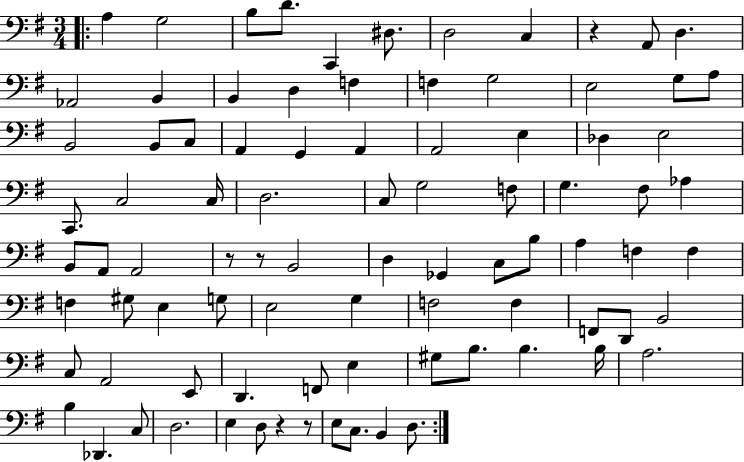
X:1
T:
M:3/4
L:1/8
K:G clef=bass
|: A,2 G,4 | B, D3/2 C,,2 ^D,3/2 | D,4 C,2 | z2 A,, D,3 |
_A,,4 B,,2 | B,,2 D,2 =F,2 | =F,2 G,4 | E,4 G, A, |
B,,4 B,, C, | A,,2 G,,2 A,,2 | A,,4 E,2 | _D,2 E,4 |
C,,3/2 C,4 C,/2 | D,6 | C, G,4 =F, | G,3 F, _A,2 |
B,, A,, A,,4 | z z B,,4 | D,2 _G,,2 C, B, | A,2 =F,2 =F,2 |
=F,2 ^G, E,2 =G, | E,4 G,2 | =F,4 =F,2 | =F,, D,, B,,4 |
C, A,,4 E,, | D,,3 =F,, E,2 | ^G, B,3/2 B,3 B,/2 | A,6 |
B,2 _D,,3 C, | D,6 | E,2 D, z2 z | E, C,3/2 B,,2 D,3/2 :|